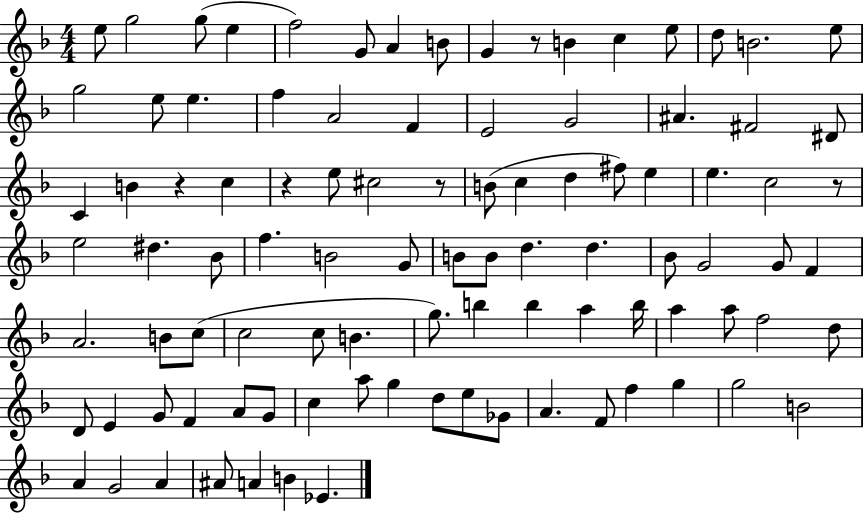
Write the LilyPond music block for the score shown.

{
  \clef treble
  \numericTimeSignature
  \time 4/4
  \key f \major
  e''8 g''2 g''8( e''4 | f''2) g'8 a'4 b'8 | g'4 r8 b'4 c''4 e''8 | d''8 b'2. e''8 | \break g''2 e''8 e''4. | f''4 a'2 f'4 | e'2 g'2 | ais'4. fis'2 dis'8 | \break c'4 b'4 r4 c''4 | r4 e''8 cis''2 r8 | b'8( c''4 d''4 fis''8) e''4 | e''4. c''2 r8 | \break e''2 dis''4. bes'8 | f''4. b'2 g'8 | b'8 b'8 d''4. d''4. | bes'8 g'2 g'8 f'4 | \break a'2. b'8 c''8( | c''2 c''8 b'4. | g''8.) b''4 b''4 a''4 b''16 | a''4 a''8 f''2 d''8 | \break d'8 e'4 g'8 f'4 a'8 g'8 | c''4 a''8 g''4 d''8 e''8 ges'8 | a'4. f'8 f''4 g''4 | g''2 b'2 | \break a'4 g'2 a'4 | ais'8 a'4 b'4 ees'4. | \bar "|."
}